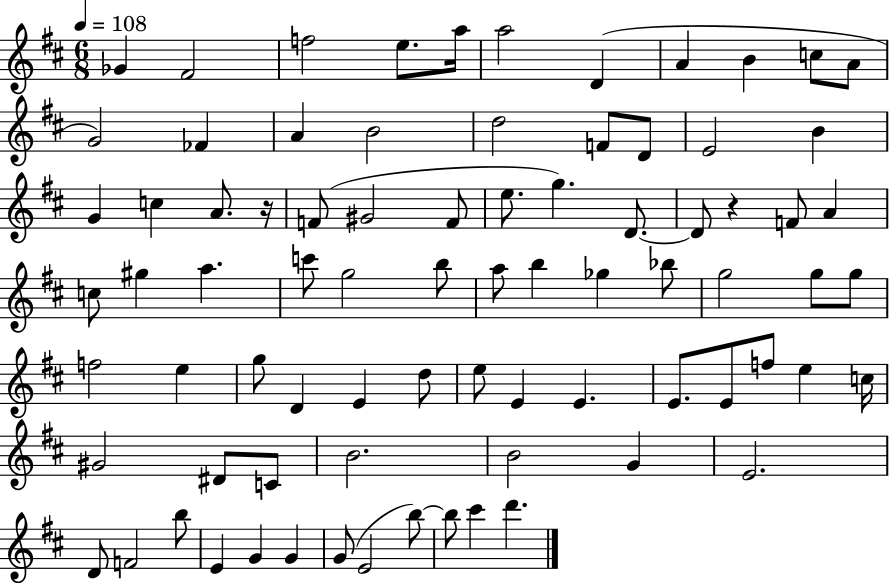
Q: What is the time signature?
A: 6/8